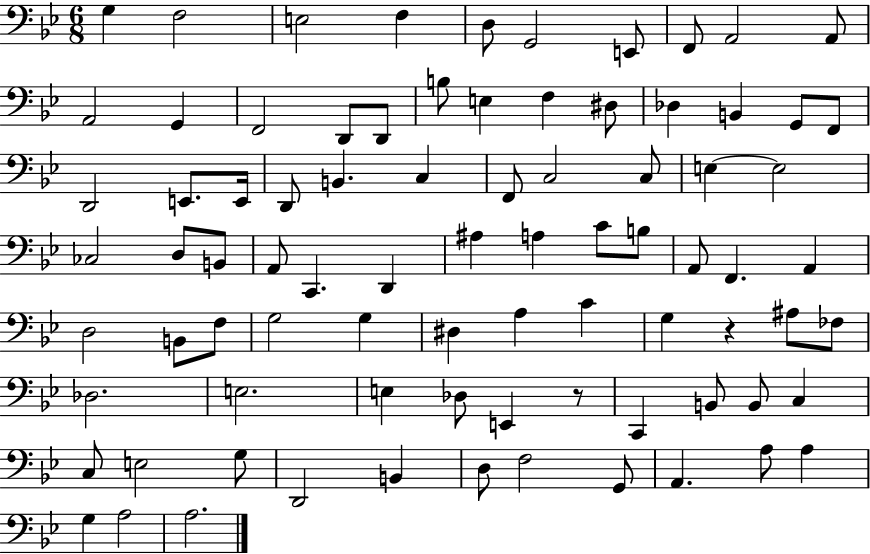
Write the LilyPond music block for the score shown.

{
  \clef bass
  \numericTimeSignature
  \time 6/8
  \key bes \major
  g4 f2 | e2 f4 | d8 g,2 e,8 | f,8 a,2 a,8 | \break a,2 g,4 | f,2 d,8 d,8 | b8 e4 f4 dis8 | des4 b,4 g,8 f,8 | \break d,2 e,8. e,16 | d,8 b,4. c4 | f,8 c2 c8 | e4~ e2 | \break ces2 d8 b,8 | a,8 c,4. d,4 | ais4 a4 c'8 b8 | a,8 f,4. a,4 | \break d2 b,8 f8 | g2 g4 | dis4 a4 c'4 | g4 r4 ais8 fes8 | \break des2. | e2. | e4 des8 e,4 r8 | c,4 b,8 b,8 c4 | \break c8 e2 g8 | d,2 b,4 | d8 f2 g,8 | a,4. a8 a4 | \break g4 a2 | a2. | \bar "|."
}